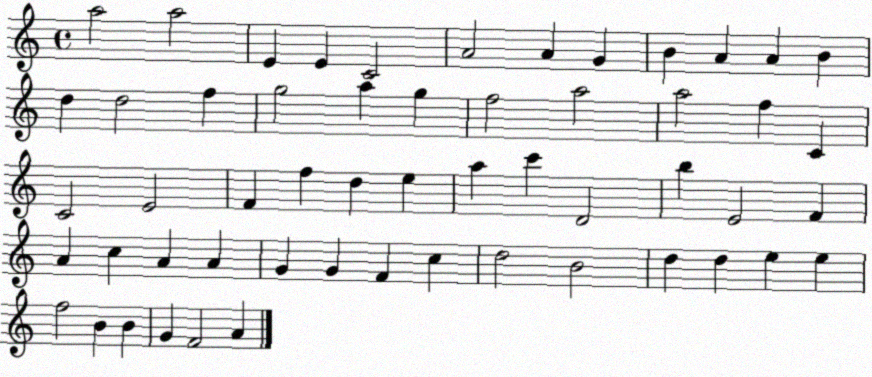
X:1
T:
M:C
L:1/8
K:C
a4 a4 | E2 E2 C4 | A4 A2 G2 | B2 A2 A2 B2 |
d2 d4 f2 | g4 a2 g2 | f4 a4 | a4 f2 C2 |
C4 E4 | F2 f2 d2 e2 | a2 c'2 D4 | b2 E4 F2 |
A2 c2 A2 A2 | G2 G2 F2 c2 | d4 B4 | d2 d2 e2 e2 |
f4 B2 B2 | G2 F4 A2 |]